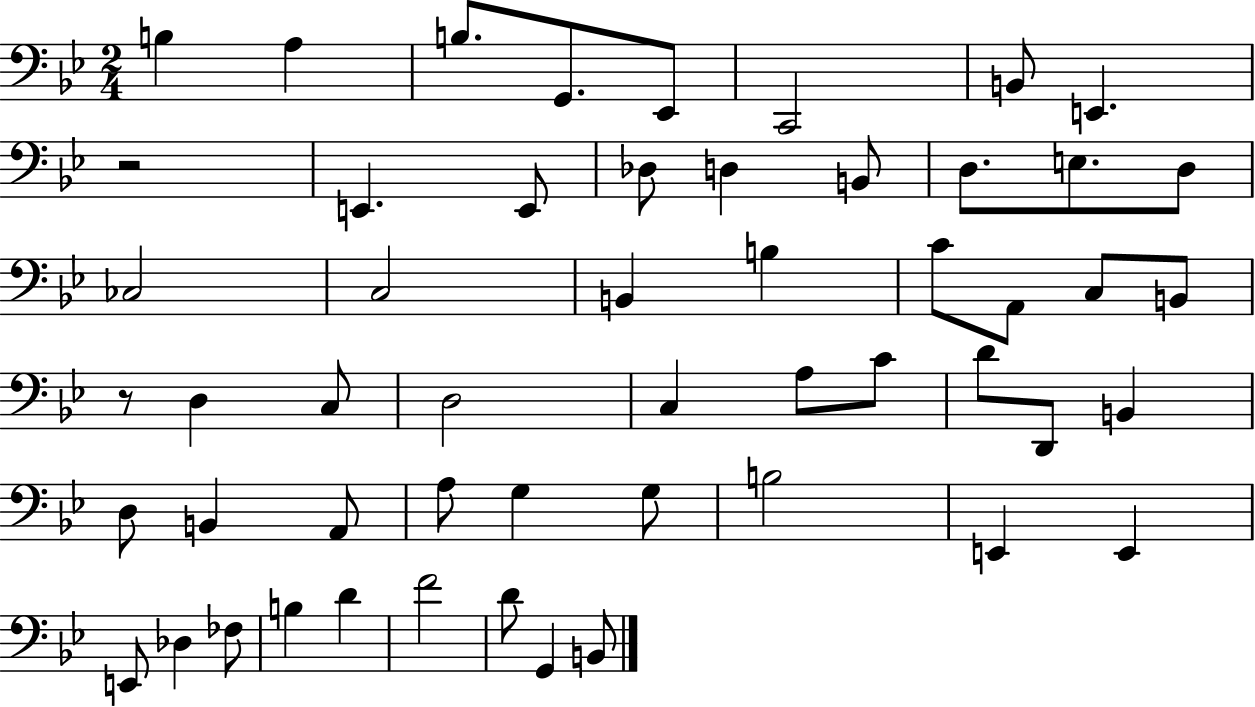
B3/q A3/q B3/e. G2/e. Eb2/e C2/h B2/e E2/q. R/h E2/q. E2/e Db3/e D3/q B2/e D3/e. E3/e. D3/e Cb3/h C3/h B2/q B3/q C4/e A2/e C3/e B2/e R/e D3/q C3/e D3/h C3/q A3/e C4/e D4/e D2/e B2/q D3/e B2/q A2/e A3/e G3/q G3/e B3/h E2/q E2/q E2/e Db3/q Fb3/e B3/q D4/q F4/h D4/e G2/q B2/e